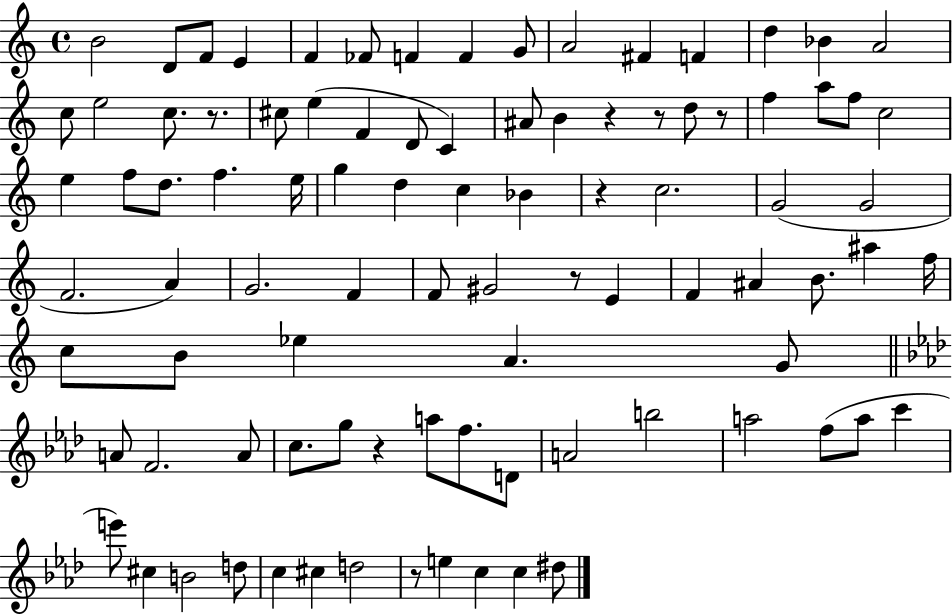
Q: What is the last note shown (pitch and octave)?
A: D#5